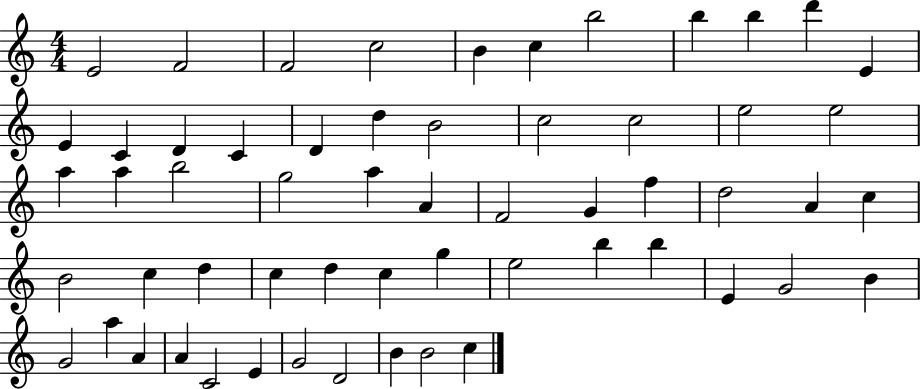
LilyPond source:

{
  \clef treble
  \numericTimeSignature
  \time 4/4
  \key c \major
  e'2 f'2 | f'2 c''2 | b'4 c''4 b''2 | b''4 b''4 d'''4 e'4 | \break e'4 c'4 d'4 c'4 | d'4 d''4 b'2 | c''2 c''2 | e''2 e''2 | \break a''4 a''4 b''2 | g''2 a''4 a'4 | f'2 g'4 f''4 | d''2 a'4 c''4 | \break b'2 c''4 d''4 | c''4 d''4 c''4 g''4 | e''2 b''4 b''4 | e'4 g'2 b'4 | \break g'2 a''4 a'4 | a'4 c'2 e'4 | g'2 d'2 | b'4 b'2 c''4 | \break \bar "|."
}